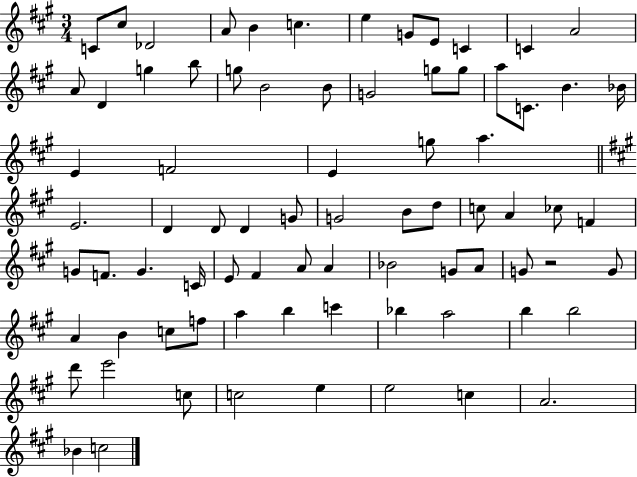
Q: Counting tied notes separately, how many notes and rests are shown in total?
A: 78